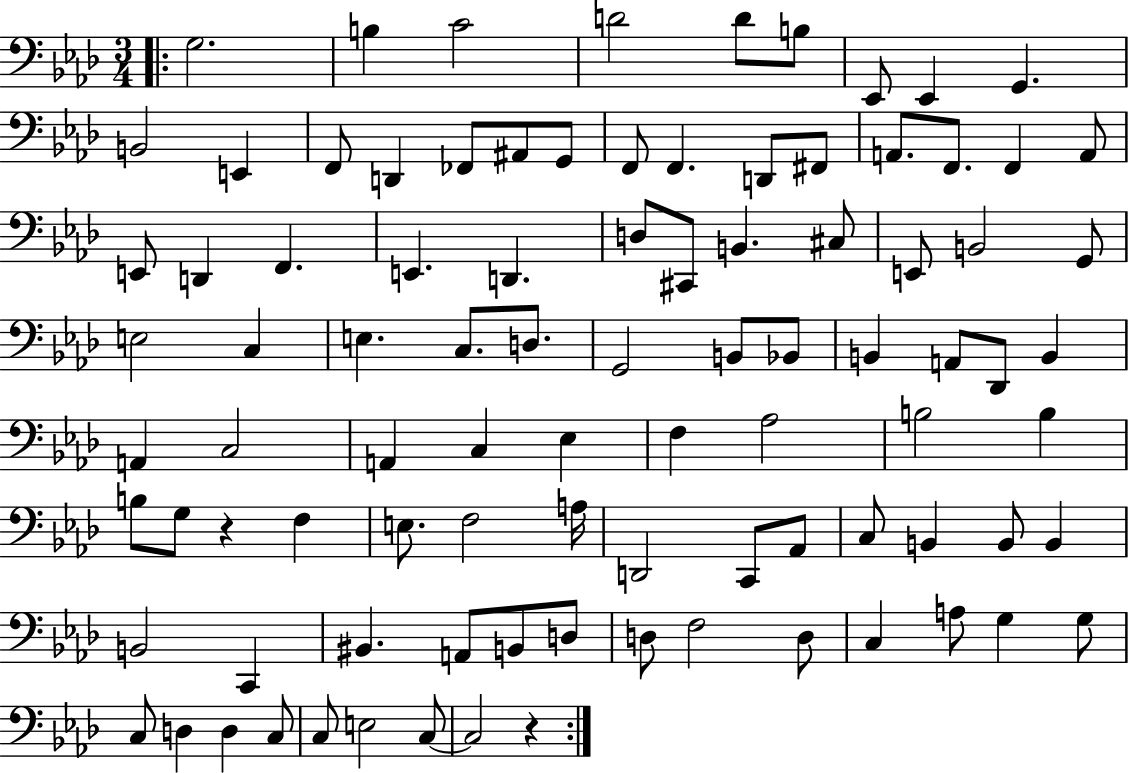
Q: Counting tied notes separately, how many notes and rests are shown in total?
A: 93